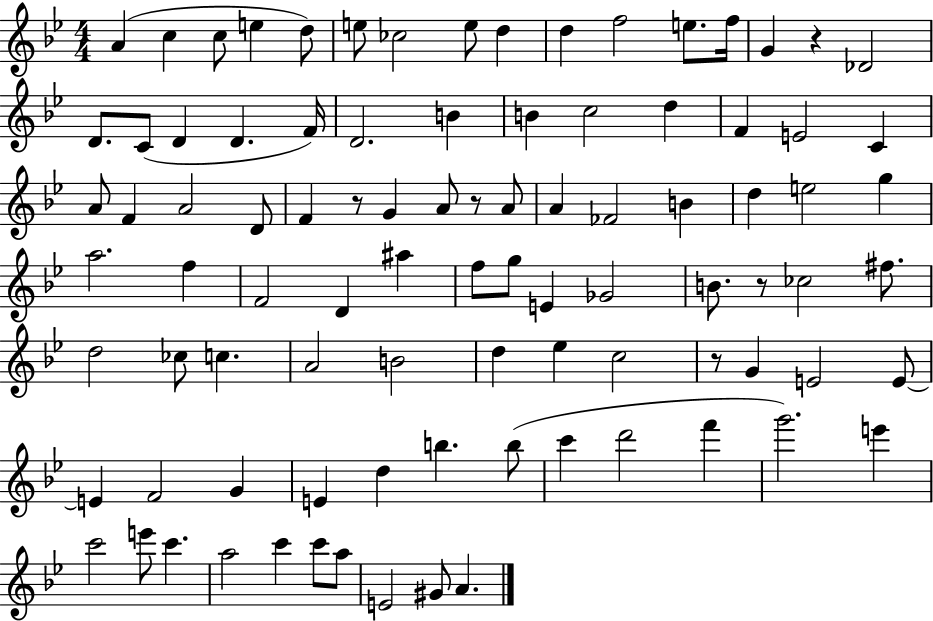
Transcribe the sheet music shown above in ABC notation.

X:1
T:
M:4/4
L:1/8
K:Bb
(A2 c2 c =e2 d) | =e _c4 =e d2 | d2 f4 =e3/2 f/2 | G2 z2 _D4 |
D3/2 (C D2 D3 F/2) | D6 =B2 | =B2 c4 d2 | F2 =E4 C2 |
A F2 A4 D | F2 z G2 A z A | A2 _F4 =B2 | d2 =e4 g2 |
a6 f2 | F4 D2 ^a2 | f g =E2 _G4 | =B3/2 z _c4 ^f3/2 |
d4 _c =c3 | A4 =B4 | d2 e2 c4 | z G2 =E4 =E- |
=E2 F4 G2 | =E2 d2 =b3 (=b | c'2 d'4 f'2 | g'6) =e'2 |
c'4 =e' c'3 | a4 c'2 c' a | =E4 ^G A3 |]